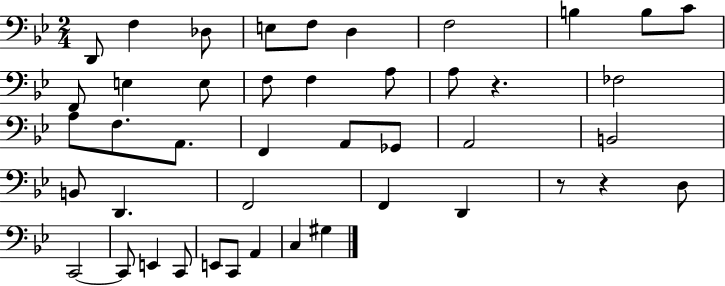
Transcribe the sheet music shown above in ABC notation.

X:1
T:
M:2/4
L:1/8
K:Bb clef=bass
D,, F,2 _D, | =E, F, D,2 | F,4 | =B,2 =B, C |
F,, =E,2 =E, | F, F,2 A, | A, z3 | _F,4 |
A, F,3/2 A,,3/2 | F,,2 A,, _G,, | A,,4 | =B,,4 |
=B,, D,,3 | F,,4 | F,,2 D,,2 | z z2 D, |
C,,4- | C,, =E,,2 C,, | =E,, C,, A,,2 | C,2 ^G,2 |]